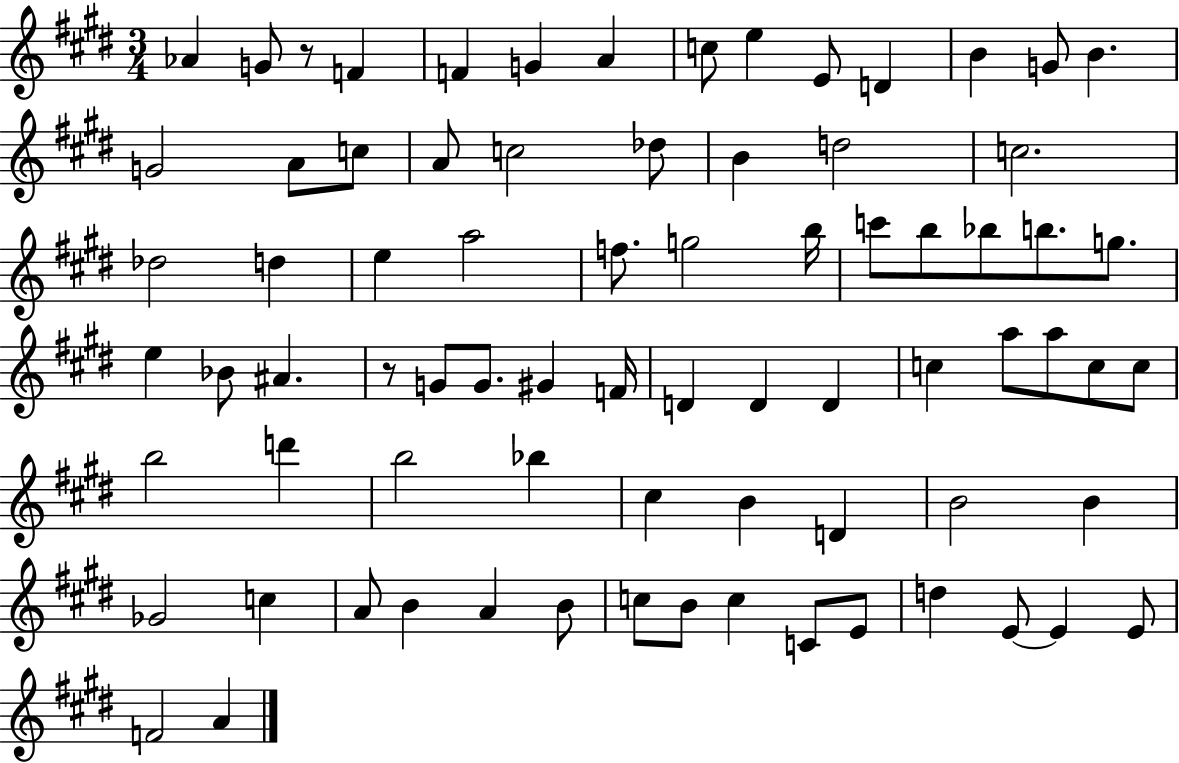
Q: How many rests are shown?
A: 2